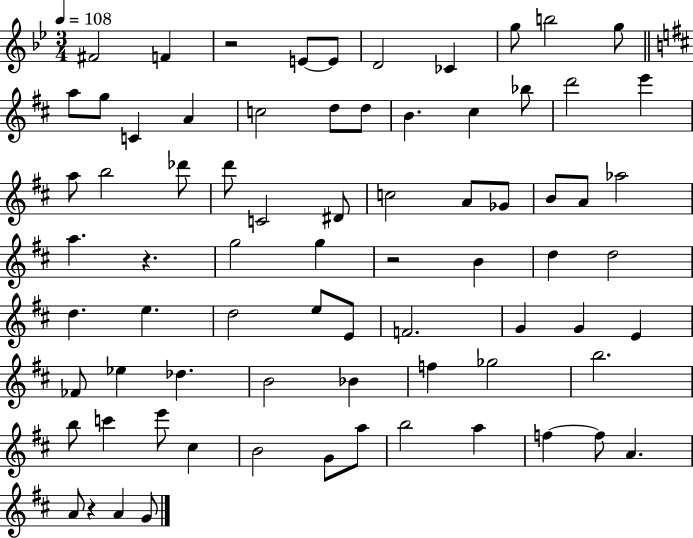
F#4/h F4/q R/h E4/e E4/e D4/h Cb4/q G5/e B5/h G5/e A5/e G5/e C4/q A4/q C5/h D5/e D5/e B4/q. C#5/q Bb5/e D6/h E6/q A5/e B5/h Db6/e D6/e C4/h D#4/e C5/h A4/e Gb4/e B4/e A4/e Ab5/h A5/q. R/q. G5/h G5/q R/h B4/q D5/q D5/h D5/q. E5/q. D5/h E5/e E4/e F4/h. G4/q G4/q E4/q Fb4/e Eb5/q Db5/q. B4/h Bb4/q F5/q Gb5/h B5/h. B5/e C6/q E6/e C#5/q B4/h G4/e A5/e B5/h A5/q F5/q F5/e A4/q. A4/e R/q A4/q G4/e